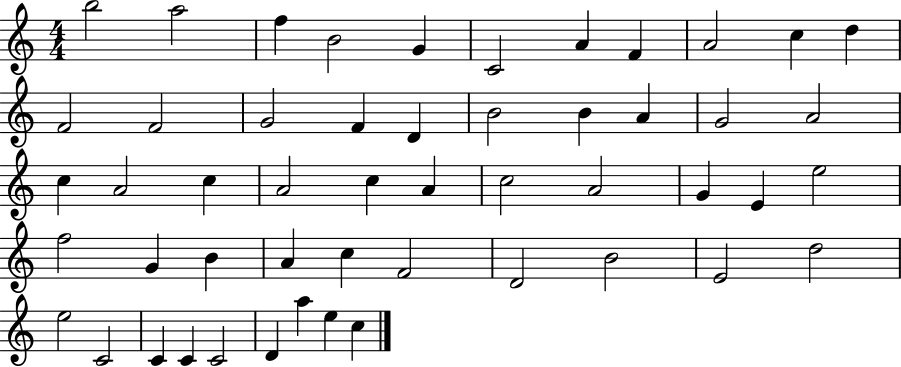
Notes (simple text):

B5/h A5/h F5/q B4/h G4/q C4/h A4/q F4/q A4/h C5/q D5/q F4/h F4/h G4/h F4/q D4/q B4/h B4/q A4/q G4/h A4/h C5/q A4/h C5/q A4/h C5/q A4/q C5/h A4/h G4/q E4/q E5/h F5/h G4/q B4/q A4/q C5/q F4/h D4/h B4/h E4/h D5/h E5/h C4/h C4/q C4/q C4/h D4/q A5/q E5/q C5/q